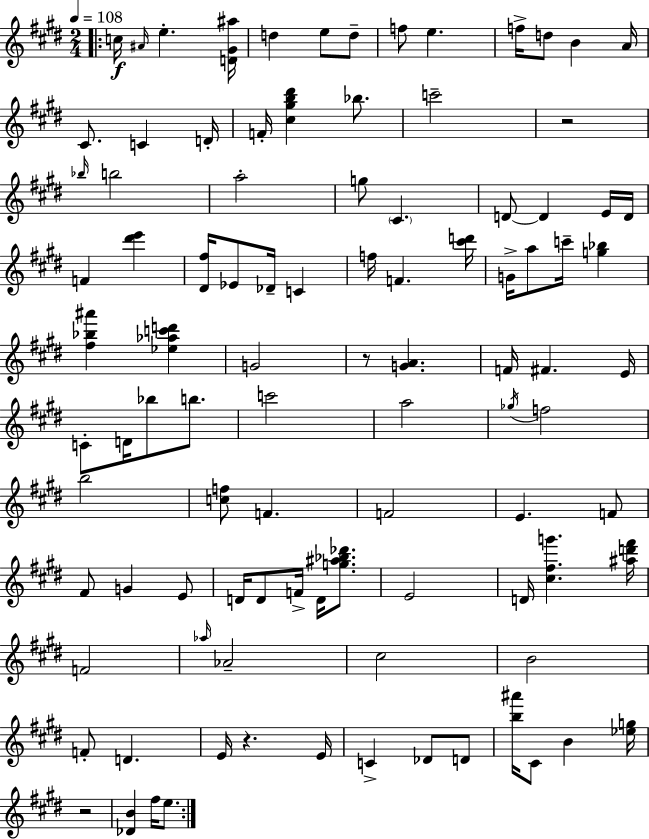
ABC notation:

X:1
T:
M:2/4
L:1/8
Q:1/4=108
K:E
|: !f!=c/2 {^A/2} .e3 [=DG^a]/2 | =d2 e !tenuto!=d | =f e3 | !accent!=f/2 =d B2 A/2 |
C3/2 =C2 .=D/2 | .=F/2 [cgbd']2 _b3/2 | !tenuto!=c'4 | z4 |
{_b/2} =b4 | .a4 | =g C3 | =D- =D2 E/2 =D/2 |
=F2 [d'e']2 | [Df]/2 _E !tenuto!_D/2 =C2 | =f/2 =F3 [c'=d']/2 | !accent!=G/2 a !tenuto!=c'/2 [=g_b]2 |
[f_b^a']2 [_e_a=c'=d']2 | =G4 | z [=GA]3 | =F/2 ^F3 E/2 |
.=C =D/2 _b =b3/2 | =c'4 | a4 | {/_g/2} =f4 |
b4 | [=c=f] =F3 | =F4 | E3 =F |
F =G2 E | =D/2 =D !accent!=F/2 =D/2 [=g^a_b_d']3/2 | E4 | =D/2 [cf=g']3 [^a=d'f']/2 |
=F4 | {_a/2} !tenuto!_A4 | c4 | B4 |
.=F =D3 | E/2 z3 E/2 | !accent!=C2 _D =D | [b^a']/2 C B2 [_e=g]/2 |
z4 | [_DB]2 f/2 e3/2 :|